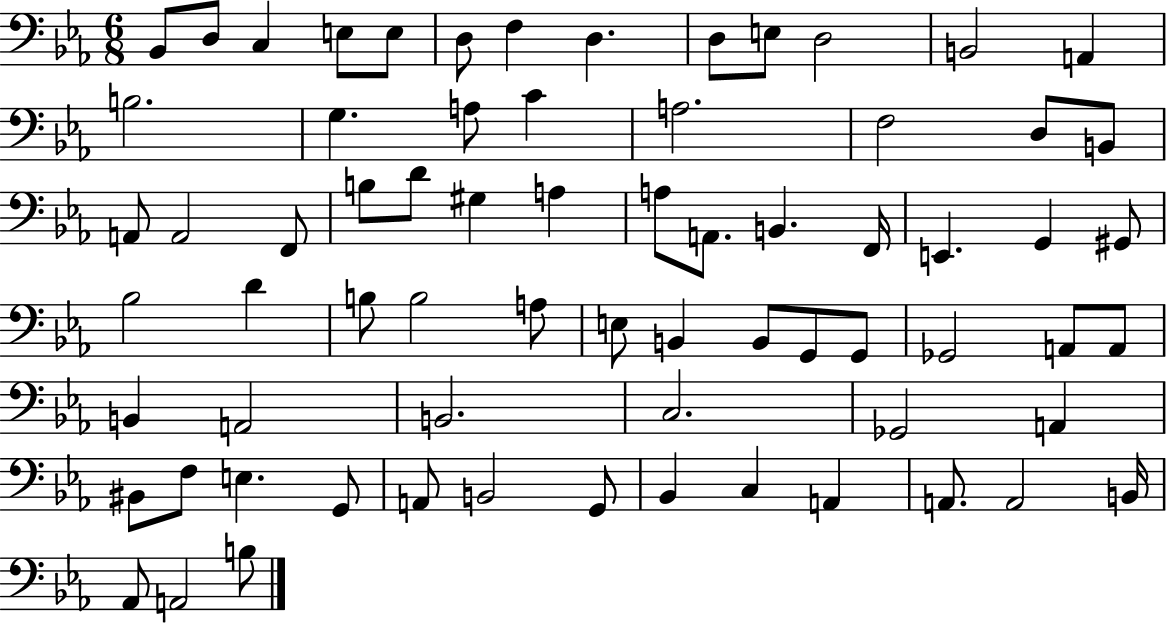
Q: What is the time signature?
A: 6/8